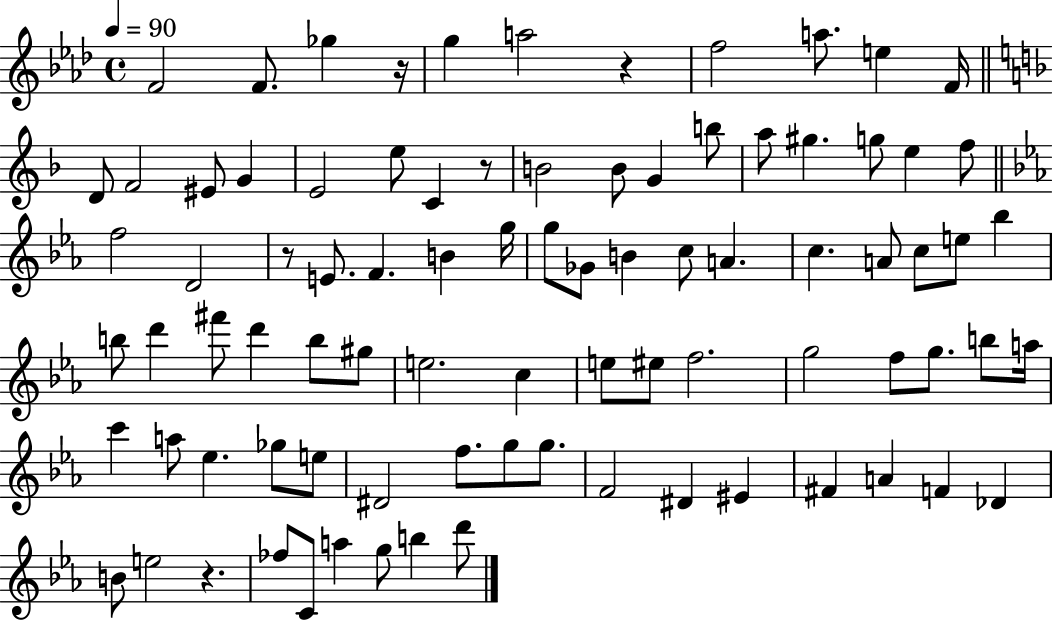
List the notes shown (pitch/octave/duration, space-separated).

F4/h F4/e. Gb5/q R/s G5/q A5/h R/q F5/h A5/e. E5/q F4/s D4/e F4/h E#4/e G4/q E4/h E5/e C4/q R/e B4/h B4/e G4/q B5/e A5/e G#5/q. G5/e E5/q F5/e F5/h D4/h R/e E4/e. F4/q. B4/q G5/s G5/e Gb4/e B4/q C5/e A4/q. C5/q. A4/e C5/e E5/e Bb5/q B5/e D6/q F#6/e D6/q B5/e G#5/e E5/h. C5/q E5/e E#5/e F5/h. G5/h F5/e G5/e. B5/e A5/s C6/q A5/e Eb5/q. Gb5/e E5/e D#4/h F5/e. G5/e G5/e. F4/h D#4/q E#4/q F#4/q A4/q F4/q Db4/q B4/e E5/h R/q. Fb5/e C4/e A5/q G5/e B5/q D6/e